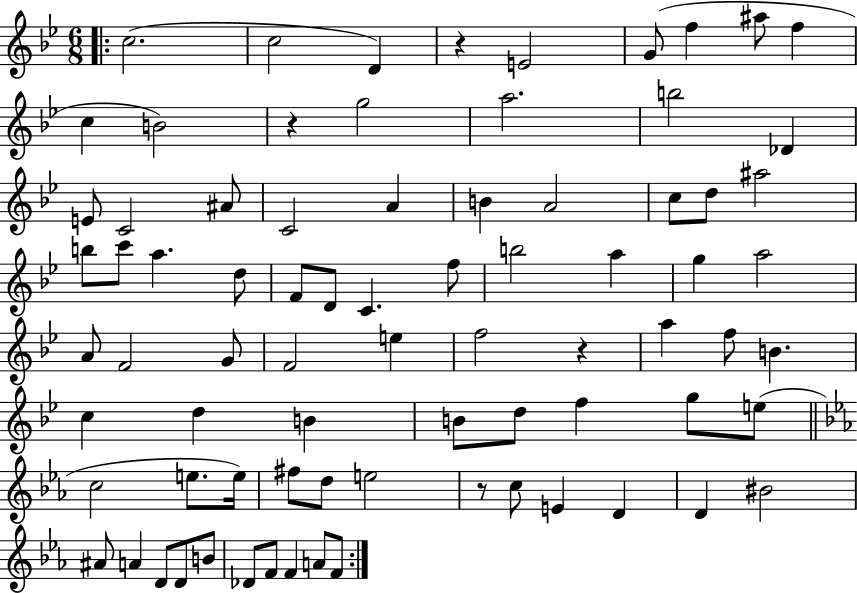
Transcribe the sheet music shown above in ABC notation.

X:1
T:
M:6/8
L:1/8
K:Bb
|: (c6 | c4 D2) | z2 =E4 | (G f2 ^a f2 |
c2 =B4) | z2 g4 | a6 | =b4 _D2 |
=E C4 ^A | C4 A2 | =B2 A4 | c d ^a4 |
=b c' a3 d | F D C3 f | =b4 a2 | g2 a4 |
A F4 G | F4 =e2 | f4 z2 | a2 f =B3 |
c2 d2 =B2 | =B d f2 g (=e ||
K:Cm
c4 =e3/2 =e/2) | ^f d =e4 | z c =E2 D2 | D2 ^B4 |
^A =A2 D D =B | _D F F2 =A F :|